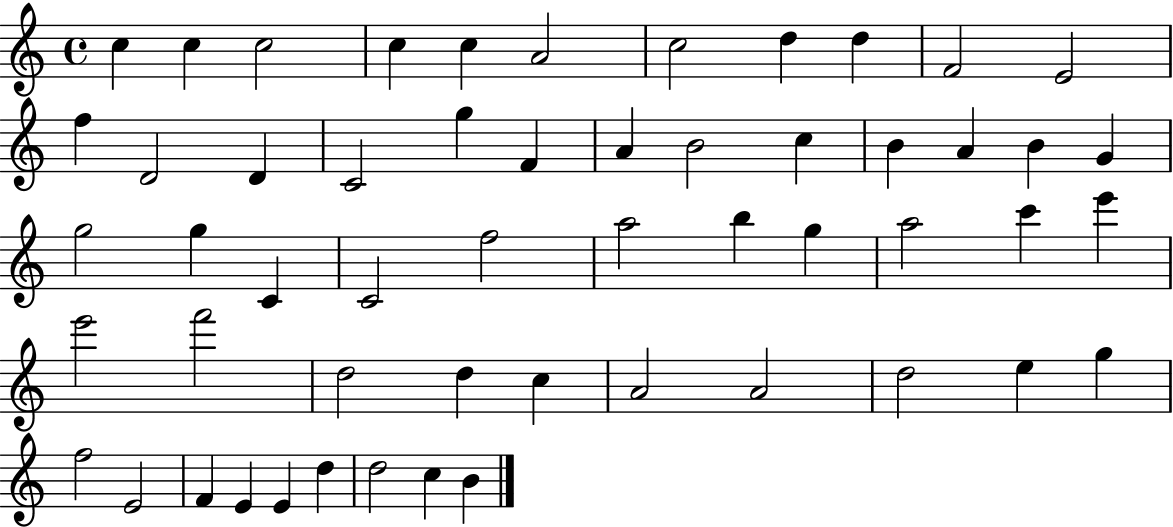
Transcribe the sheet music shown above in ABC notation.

X:1
T:
M:C
L:1/8
K:C
c2 c2 c4 | c2 c2 A4 | c4 d2 d2 | F4 E4 |
f2 D4 D2 | C4 g2 F2 | A2 B4 c2 | B2 A2 B2 G2 |
g4 g2 C2 | C4 f4 | a4 b2 g2 | a4 c'2 e'2 |
e'4 f'4 | d4 d2 c2 | A4 A4 | d4 e2 g2 |
f4 E4 | F2 E2 E2 d2 | d4 c2 B2 |]